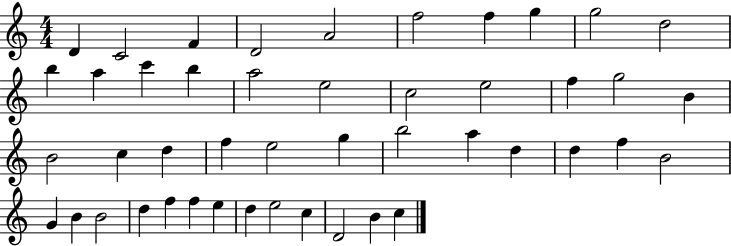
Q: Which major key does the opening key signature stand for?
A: C major